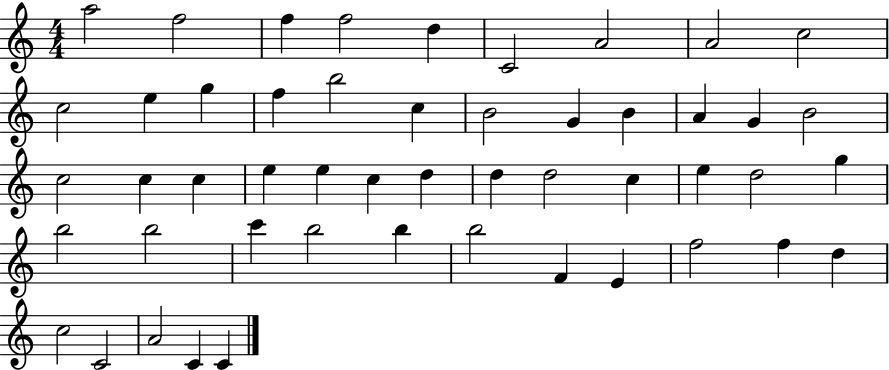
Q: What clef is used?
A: treble